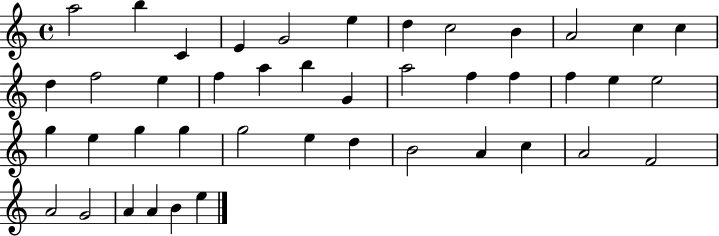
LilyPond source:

{
  \clef treble
  \time 4/4
  \defaultTimeSignature
  \key c \major
  a''2 b''4 c'4 | e'4 g'2 e''4 | d''4 c''2 b'4 | a'2 c''4 c''4 | \break d''4 f''2 e''4 | f''4 a''4 b''4 g'4 | a''2 f''4 f''4 | f''4 e''4 e''2 | \break g''4 e''4 g''4 g''4 | g''2 e''4 d''4 | b'2 a'4 c''4 | a'2 f'2 | \break a'2 g'2 | a'4 a'4 b'4 e''4 | \bar "|."
}